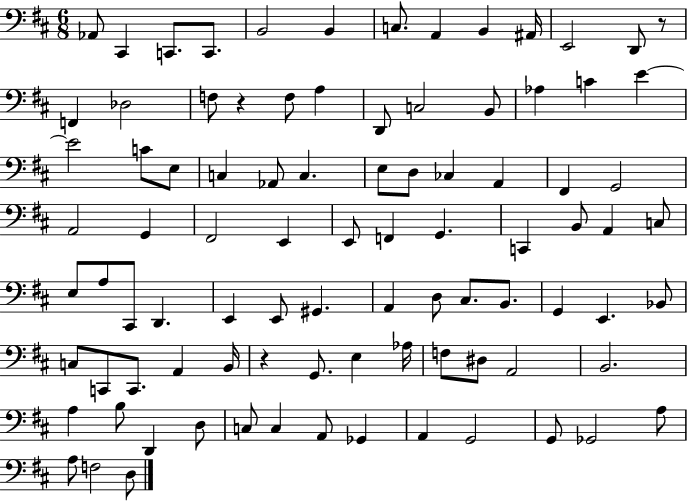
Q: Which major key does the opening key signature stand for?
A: D major